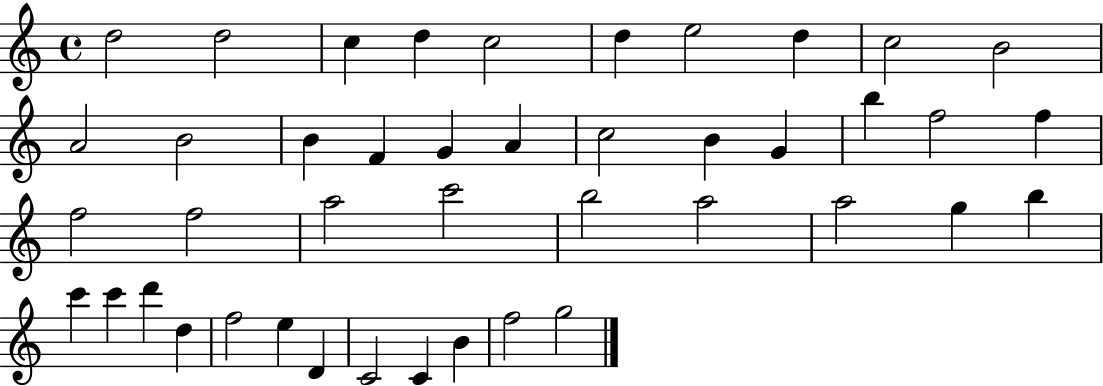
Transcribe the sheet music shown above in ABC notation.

X:1
T:
M:C
L:1/8
K:C
d4 d4 | c2 d2 c4 | d2 e4 d2 | c4 B4 |
A4 B4 | B2 F2 G2 A2 | c4 B2 G2 | b2 f4 f2 |
f4 f4 | a4 c'4 | b4 a4 | a4 g2 b2 |
c'2 c'2 d'2 d2 | f4 e2 D2 | C4 C2 B2 | f4 g4 |]